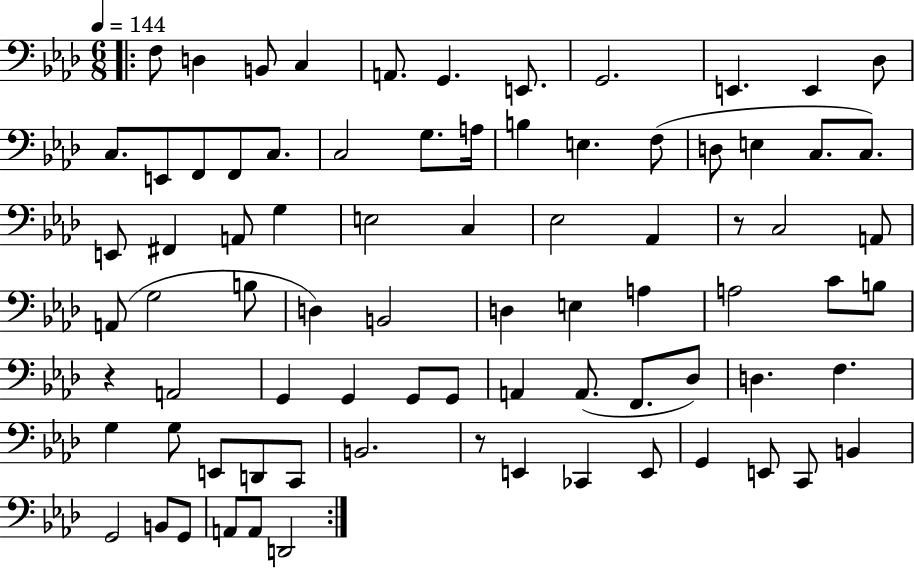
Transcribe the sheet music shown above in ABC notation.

X:1
T:
M:6/8
L:1/8
Q:1/4=144
K:Ab clef=bass
|: F, =D,2 =B,, C,2 | =A,,3/2 G,,3 =E,,3/2 | G,,6 | =E,,3 =E,,2 D, |
C,3/2 =E,, F,, F,, C,3/2 | C,4 G,3/2 =A,/2 | =B,2 =E,3 (F, | =D, =E,2 C,3/2 C,3/2) |
=E,, ^F,,2 =A,, G,2 | =E,4 C,2 | E,4 A,,2 | z C,4 =A,, |
(=A,, G,4 =B, | =D,2) =B,,4 | =D,2 =E,2 =A,2 | =A,4 C =B, |
z2 =A,,4 | G,,2 G,,2 G,, G,, | =A,,2 (=A,,3/2 F,,3/2 D,) | =D,3 F,3 |
G,2 G, =E,, =D,, C,, | =B,,6 | z =E,,2 _C,,2 =E,, | G,,2 =E,, C,, =B,,2 |
G,,4 =B,, G,, | =A,, =A,, =D,,4 :|